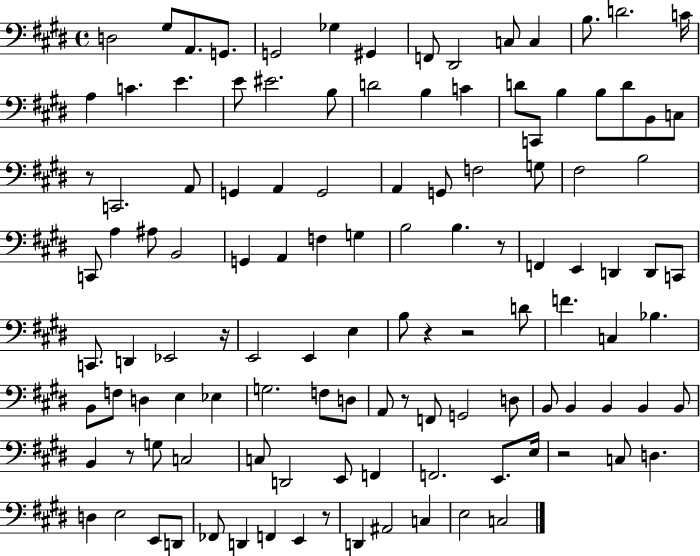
{
  \clef bass
  \time 4/4
  \defaultTimeSignature
  \key e \major
  d2 gis8 a,8. g,8. | g,2 ges4 gis,4 | f,8 dis,2 c8 c4 | b8. d'2. c'16 | \break a4 c'4. e'4. | e'8 eis'2. b8 | d'2 b4 c'4 | d'8 c,8 b4 b8 d'8 b,8 c8 | \break r8 c,2. a,8 | g,4 a,4 g,2 | a,4 g,8 f2 g8 | fis2 b2 | \break c,8 a4 ais8 b,2 | g,4 a,4 f4 g4 | b2 b4. r8 | f,4 e,4 d,4 d,8 c,8 | \break c,8. d,4 ees,2 r16 | e,2 e,4 e4 | b8 r4 r2 d'8 | f'4. c4 bes4. | \break b,8 f8 d4 e4 ees4 | g2. f8 d8 | a,8 r8 f,8 g,2 d8 | b,8 b,4 b,4 b,4 b,8 | \break b,4 r8 g8 c2 | c8 d,2 e,8 f,4 | f,2. e,8. e16 | r2 c8 d4. | \break d4 e2 e,8 d,8 | fes,8 d,4 f,4 e,4 r8 | d,4 ais,2 c4 | e2 c2 | \break \bar "|."
}